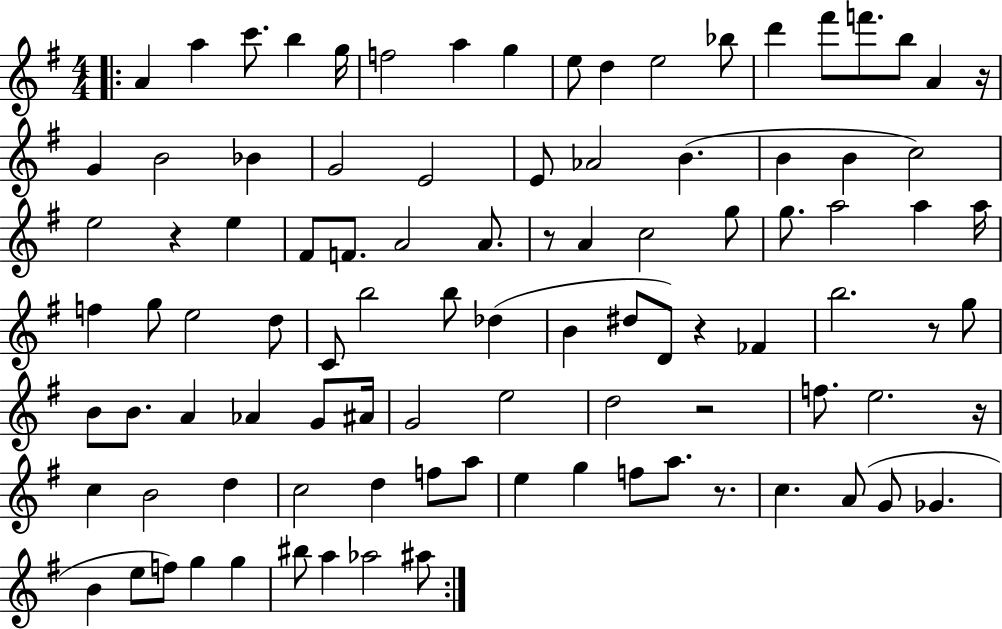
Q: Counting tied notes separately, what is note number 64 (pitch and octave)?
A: D5